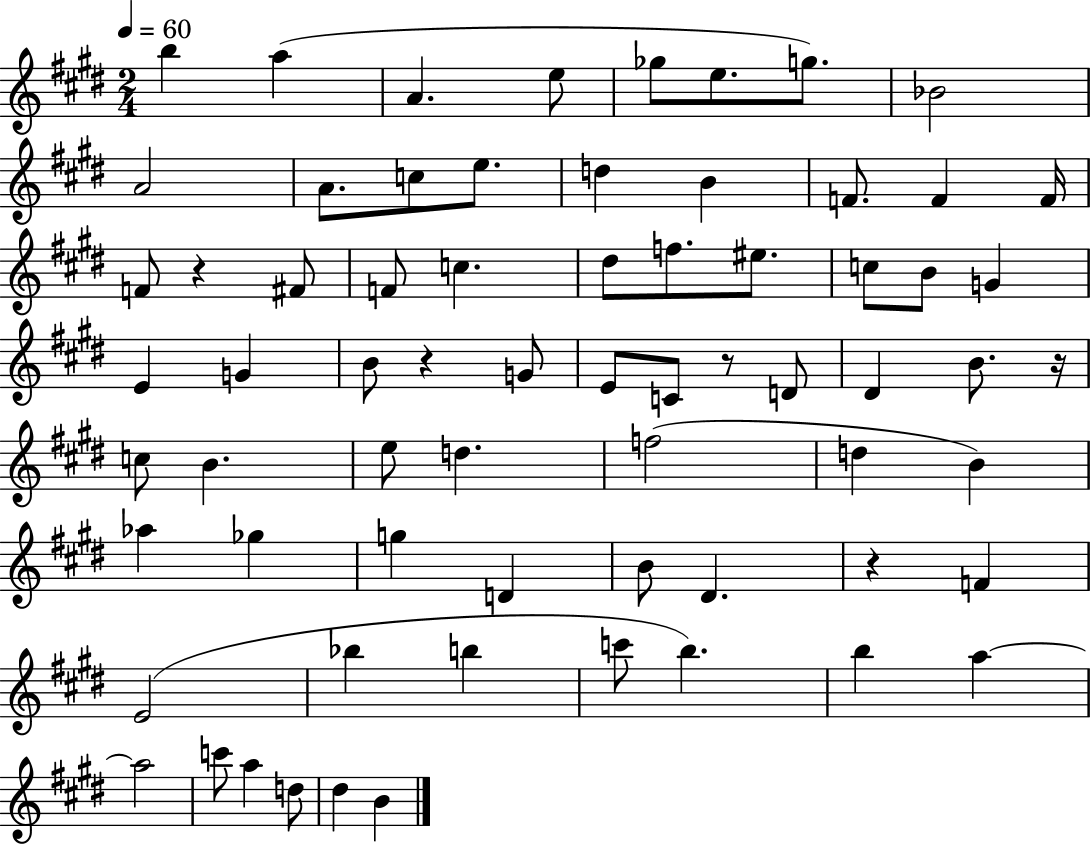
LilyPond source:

{
  \clef treble
  \numericTimeSignature
  \time 2/4
  \key e \major
  \tempo 4 = 60
  b''4 a''4( | a'4. e''8 | ges''8 e''8. g''8.) | bes'2 | \break a'2 | a'8. c''8 e''8. | d''4 b'4 | f'8. f'4 f'16 | \break f'8 r4 fis'8 | f'8 c''4. | dis''8 f''8. eis''8. | c''8 b'8 g'4 | \break e'4 g'4 | b'8 r4 g'8 | e'8 c'8 r8 d'8 | dis'4 b'8. r16 | \break c''8 b'4. | e''8 d''4. | f''2( | d''4 b'4) | \break aes''4 ges''4 | g''4 d'4 | b'8 dis'4. | r4 f'4 | \break e'2( | bes''4 b''4 | c'''8 b''4.) | b''4 a''4~ | \break a''2 | c'''8 a''4 d''8 | dis''4 b'4 | \bar "|."
}